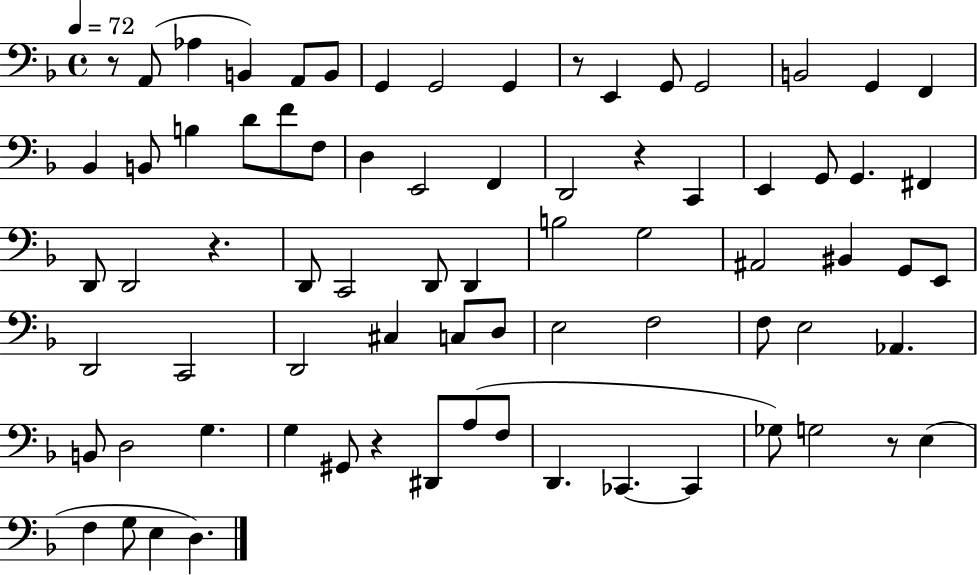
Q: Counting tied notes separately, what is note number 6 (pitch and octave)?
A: G2